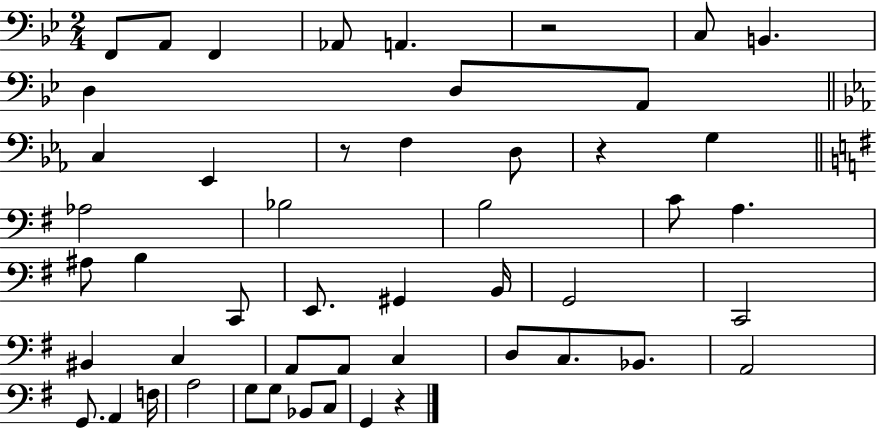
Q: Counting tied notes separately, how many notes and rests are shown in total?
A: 50